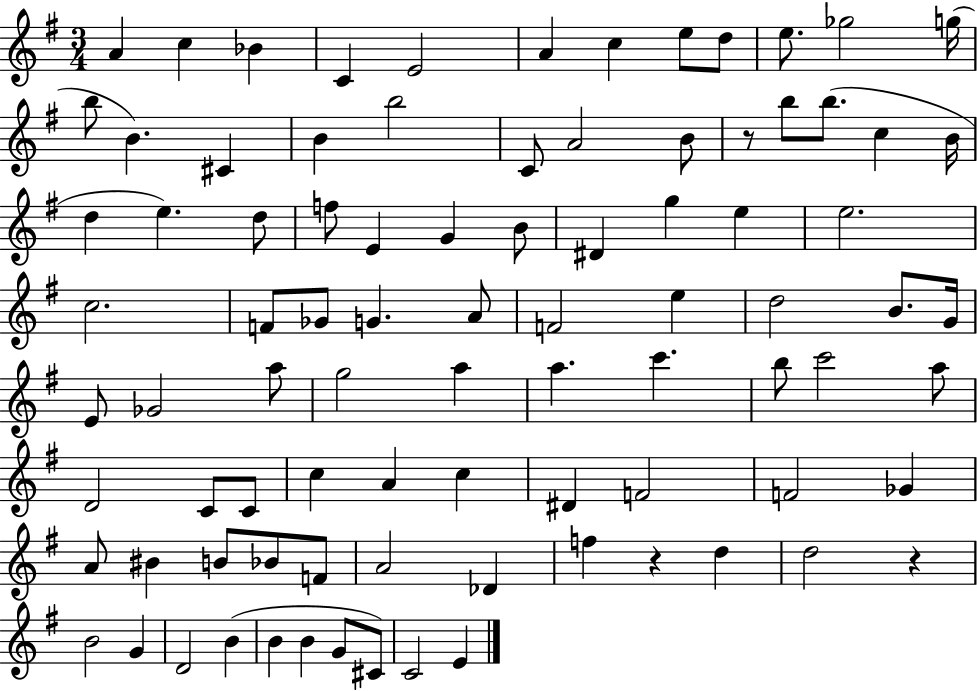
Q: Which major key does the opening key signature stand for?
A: G major